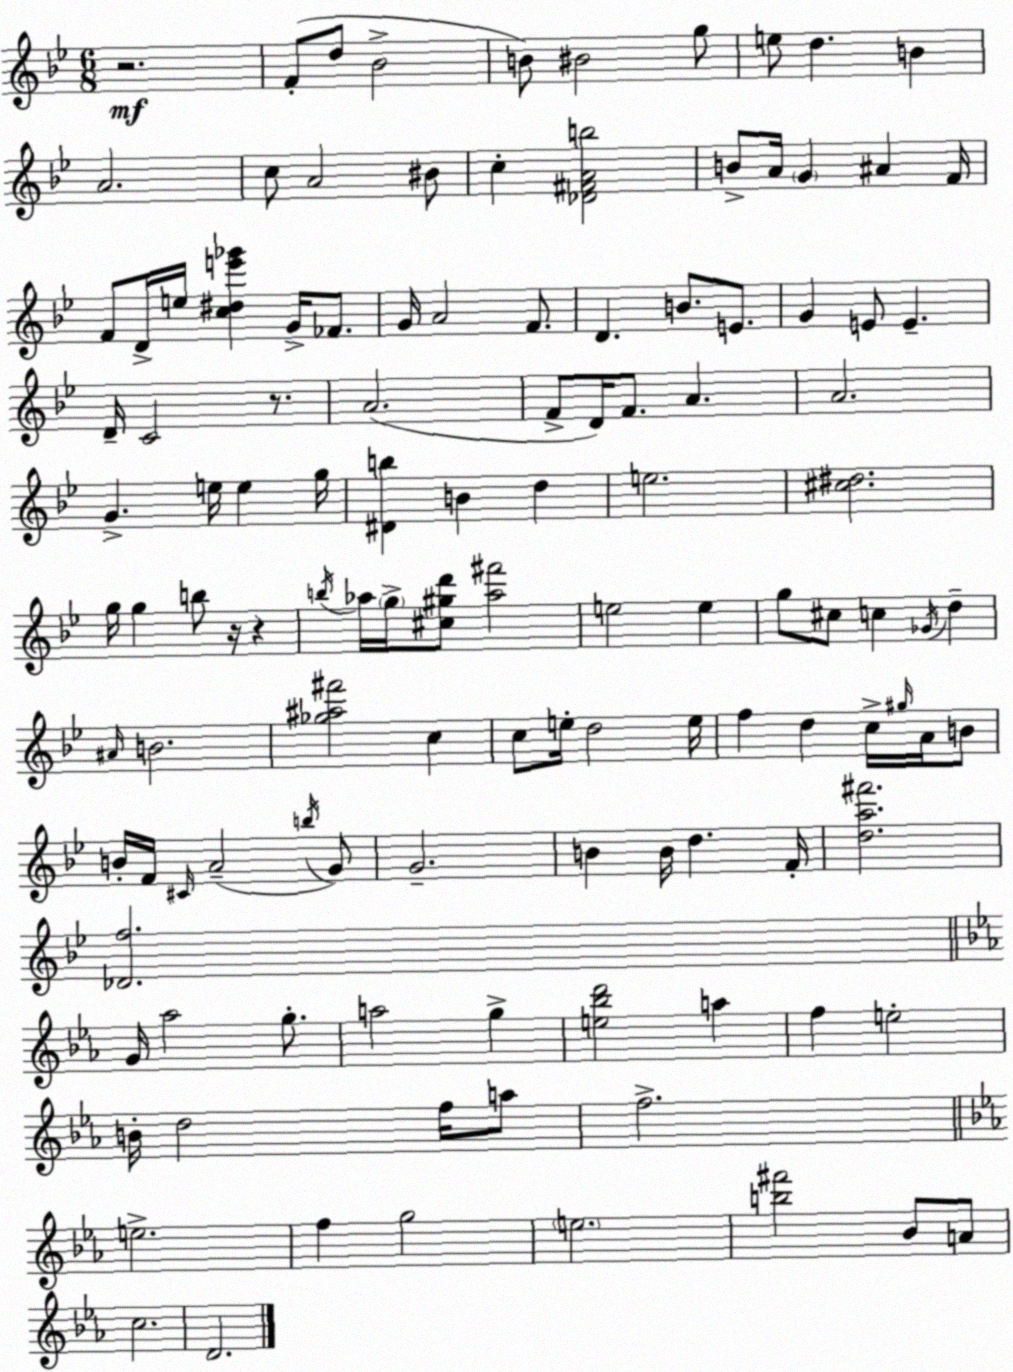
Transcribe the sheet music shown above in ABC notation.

X:1
T:
M:6/8
L:1/8
K:Gm
!mf!z6 | (.F d !accent!B4 | =B) ^B4 g | =e d3 =B2 |
A6 | c A4 ^B | .c2 [_D^FA=b]4 | !accent!=B A/2 G2 ^A2 F/2 |
F !accent!D/2 =e/2 [c^d=e'_g']2 !accent!=G/2 _F3/2 | G/2 A4 F3/2 | D3 =B3/2 =E3/2 | G2 =E !tenuto!=E3 |
!tenuto!D/2 C4 z3/2 | (A6 | !accent!F D/2) F3/2 A3 | A6 |
!accent!G3 =e/2 =e2 g/2 | [^D=b]2 =B2 =d2 | =e6 | [^c^d]6 |
g/2 g2 =b z/2 z2 | {/=b/2} _a/2 !accent!g/2 [^c^gd'] [_a^f']4 | =e4 =e2 | g ^c =c2 {/_G/2} !tenuto!d2 |
{^A/2} =B6 | [_g^a^f']4 c2 | c .=e/2 d4 =e/2 | f2 d2 !accent!c/2 {^g/2} A/2 =B |
.=B/2 F/2 {^C/2} (!tenuto!A4 {/=b/2} G) | !tenuto!G6 | =B2 =B/2 d3 .F/2 | [da^f']6 |
[_Df]6 ||
K:Eb
G/2 a4 .g3/2 | =a4 !accent!g2 | [=ebd']4 =a2 | f2 .=e4 |
.=B/2 d4 f/2 =a | !accent!f6 ||
K:Eb
!accent!=e6 | f2 g4 | =e6 | [=b^f']4 _B =A |
c6 | D6 |]